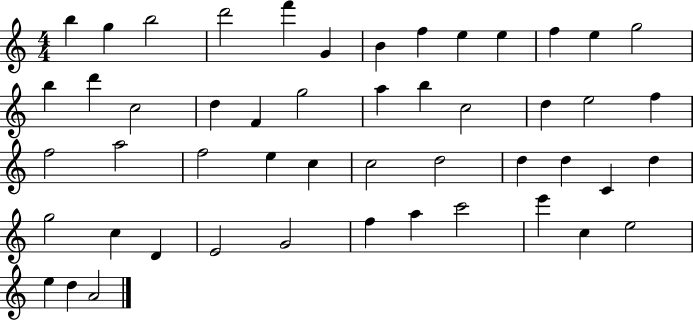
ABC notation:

X:1
T:
M:4/4
L:1/8
K:C
b2 g2 b4 | d'4 f'2 G2 | B2 f2 e2 e2 | f2 e2 g4 |
b2 d'2 c4 | d2 F2 g4 | a2 b2 c4 | d2 e4 f2 |
f4 a4 | f4 e2 c2 | c4 d4 | d2 d2 C2 d2 |
g4 c2 D2 | E4 G4 | f2 a2 c'4 | e'2 c2 e4 |
e2 d2 A4 |]